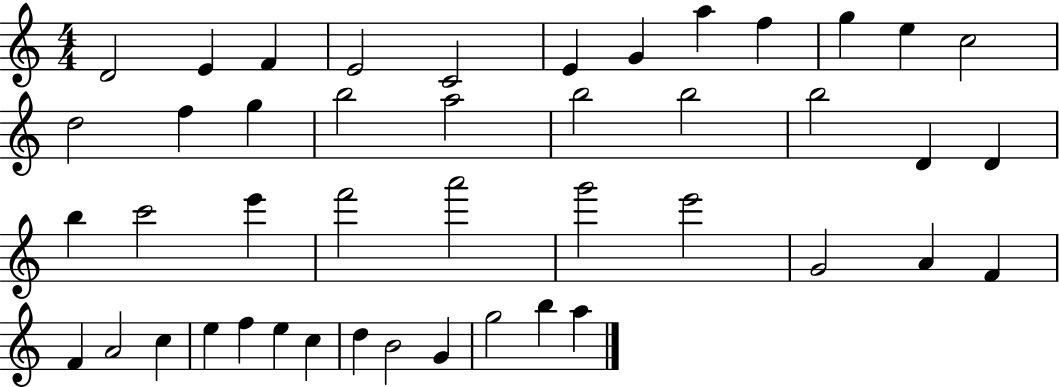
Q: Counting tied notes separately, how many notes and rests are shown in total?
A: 45